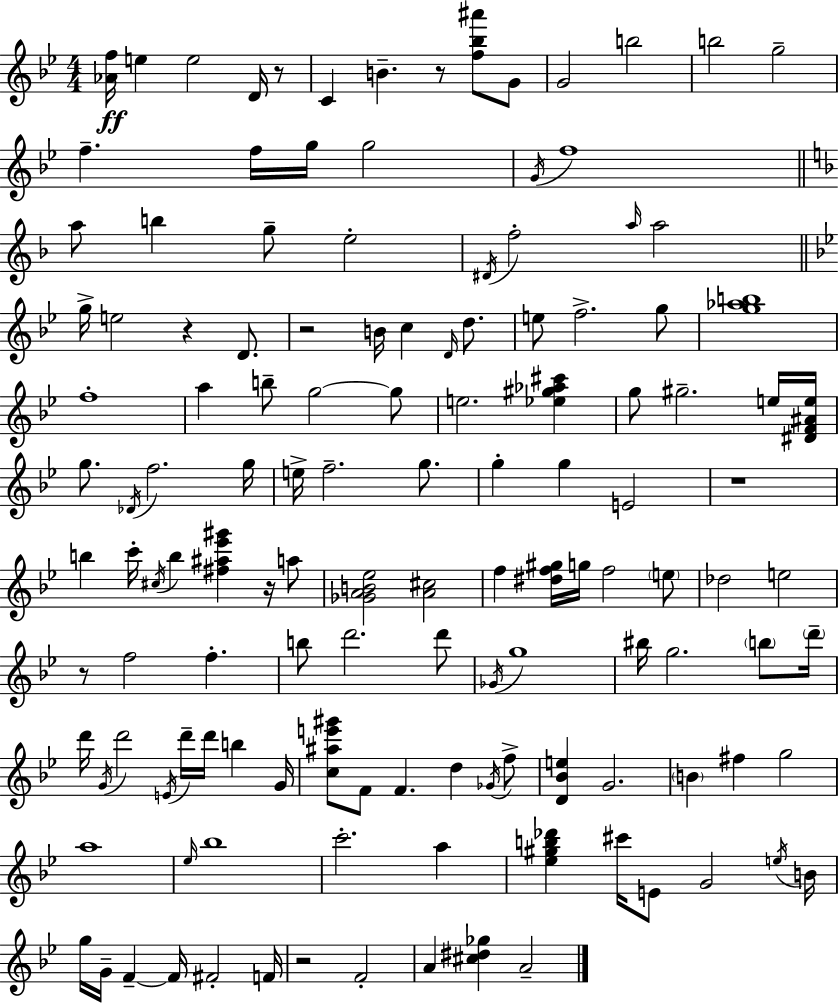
{
  \clef treble
  \numericTimeSignature
  \time 4/4
  \key bes \major
  <aes' f''>16\ff e''4 e''2 d'16 r8 | c'4 b'4.-- r8 <f'' bes'' ais'''>8 g'8 | g'2 b''2 | b''2 g''2-- | \break f''4.-- f''16 g''16 g''2 | \acciaccatura { g'16 } f''1 | \bar "||" \break \key f \major a''8 b''4 g''8-- e''2-. | \acciaccatura { dis'16 } f''2-. \grace { a''16 } a''2 | \bar "||" \break \key g \minor g''16-> e''2 r4 d'8. | r2 b'16 c''4 \grace { d'16 } d''8. | e''8 f''2.-> g''8 | <g'' aes'' b''>1 | \break f''1-. | a''4 b''8-- g''2~ g''8 | e''2. <ees'' gis'' aes'' cis'''>4 | g''8 gis''2.-- e''16 <dis' f' ais' e''>16 | \break g''8. \acciaccatura { des'16 } f''2. g''16 | e''16-> f''2.-- g''8. | g''4-. g''4 e'2 | r1 | \break b''4 c'''16-. \acciaccatura { cis''16 } b''4 <fis'' ais'' ees''' gis'''>4 r16 a''8 | <ges' a' b' ees''>2 <a' cis''>2 | f''4 <dis'' f'' gis''>16 g''16 f''2 \parenthesize e''8 | des''2 e''2 | \break r8 f''2 f''4.-. | b''8 d'''2. d'''8 | \acciaccatura { ges'16 } g''1 | bis''16 g''2. \parenthesize b''8 \parenthesize d'''16-- | \break d'''16 \acciaccatura { g'16 } d'''2 \acciaccatura { e'16 } d'''16-- d'''16 b''4 g'16 | <c'' ais'' e''' gis'''>8 f'8 f'4. d''4 \acciaccatura { ges'16 } f''8-> | <d' bes' e''>4 g'2. | \parenthesize b'4 fis''4 g''2 | \break a''1 | \grace { ees''16 } bes''1 | c'''2.-. a''4 | <ees'' gis'' b'' des'''>4 cis'''16 e'8 g'2 \acciaccatura { e''16 } b'16 | \break g''16 g'16-- f'4--~ f'16 fis'2-. f'16 | r2 f'2-. | a'4 <cis'' dis'' ges''>4 a'2-- | \bar "|."
}